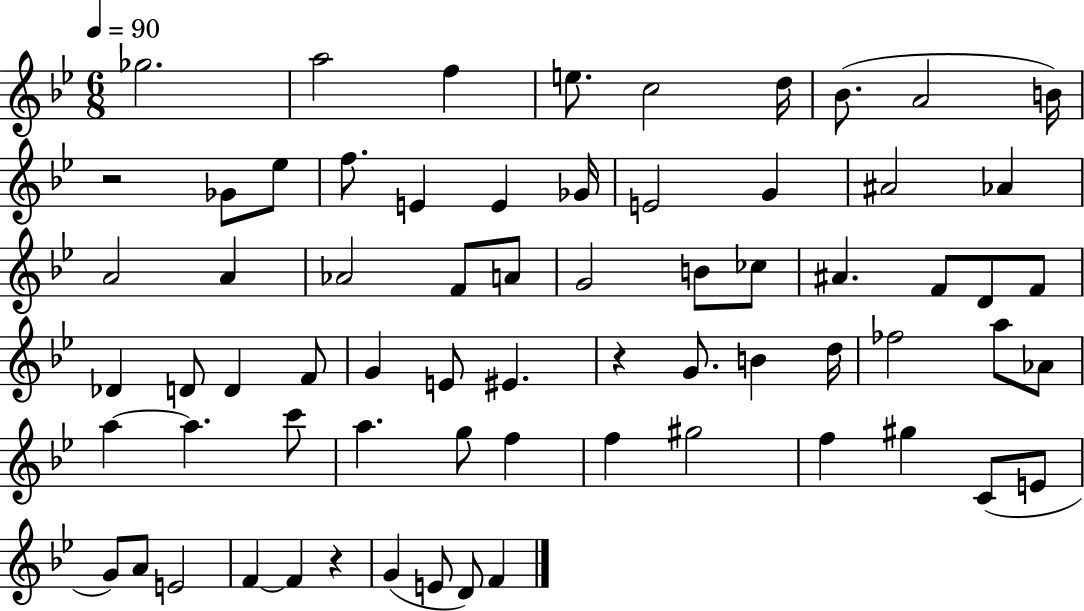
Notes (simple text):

Gb5/h. A5/h F5/q E5/e. C5/h D5/s Bb4/e. A4/h B4/s R/h Gb4/e Eb5/e F5/e. E4/q E4/q Gb4/s E4/h G4/q A#4/h Ab4/q A4/h A4/q Ab4/h F4/e A4/e G4/h B4/e Cb5/e A#4/q. F4/e D4/e F4/e Db4/q D4/e D4/q F4/e G4/q E4/e E#4/q. R/q G4/e. B4/q D5/s Fb5/h A5/e Ab4/e A5/q A5/q. C6/e A5/q. G5/e F5/q F5/q G#5/h F5/q G#5/q C4/e E4/e G4/e A4/e E4/h F4/q F4/q R/q G4/q E4/e D4/e F4/q